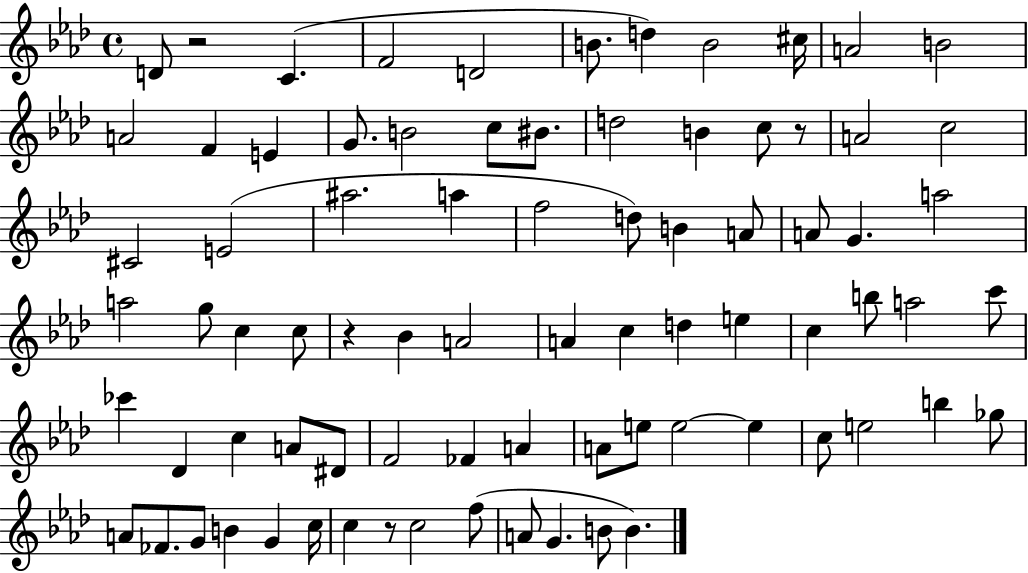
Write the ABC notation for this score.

X:1
T:
M:C
L:1/8
K:Ab
=D z4 (C3 | F4 =D4 | =B3/2 =d2) =B4 ^c/2 | =A4 =B4 |
=A4 F2 =E2 | G3/2 =B4 c ^B3/2 | =d4 =B2 c z | =A4 c4 |
^C4 (=E4 | ^a6 =a2 | f4 =d) =B2 =A | =A G3 =a4 |
=a4 g c2 c | z2 B2 =A4 | =A2 c2 =d2 =e2 | c2 =b =a4 c' |
_c'2 D2 =c2 =A ^D | F4 _F2 =A2 | =A =e =e4- =e2 | c =e4 =b2 _g |
=A _F3/2 G =B2 G2 c/2 | c2 z c4 (f | =A G3 =B =B3) |]